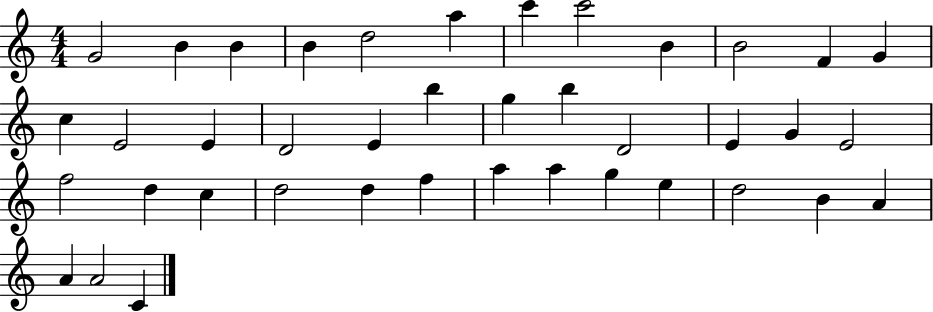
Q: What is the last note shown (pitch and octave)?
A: C4